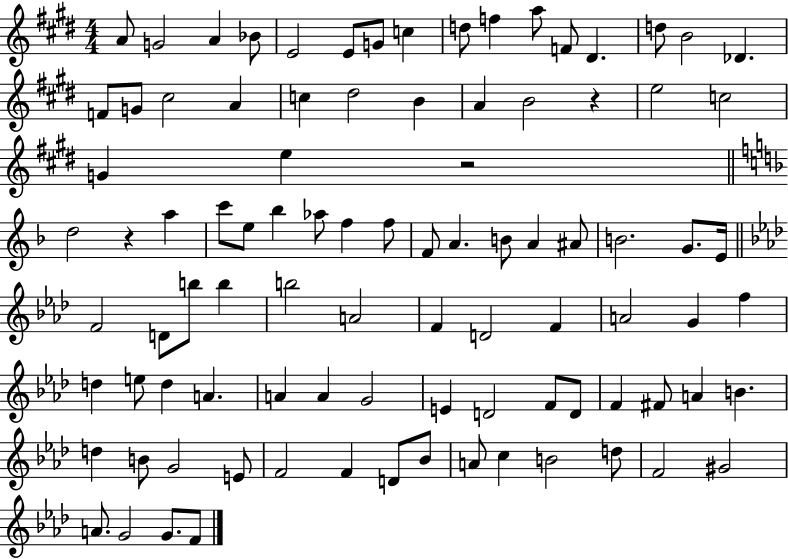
X:1
T:
M:4/4
L:1/8
K:E
A =G4 A2 _B | E4 E =G =c2 | =d =f2 a =F ^D3 | =d B4 _D3 |
=F =G c4 A2 | =c2 d4 B2 | A2 B4 z2 | e4 =c4 |
=G2 e2 z4 ||
K:F
d4 z2 a2 | c' e b2 _a f2 f | F A3 =B A2 ^A | =B6 G3/2 E/2 ||
K:Ab
F4 =D =b =b2 | =b4 =A4 | F2 =D4 F2 | =A4 G2 f2 |
=d2 =e =d2 =A3 | =A2 =A2 G4 | =E2 =D4 F =D | F2 ^F =A2 =B3 |
=d2 =B G4 =E | F4 F2 =D B | =A c2 =B4 =d | F4 ^G4 |
=A3/2 G4 G3/2 F |]